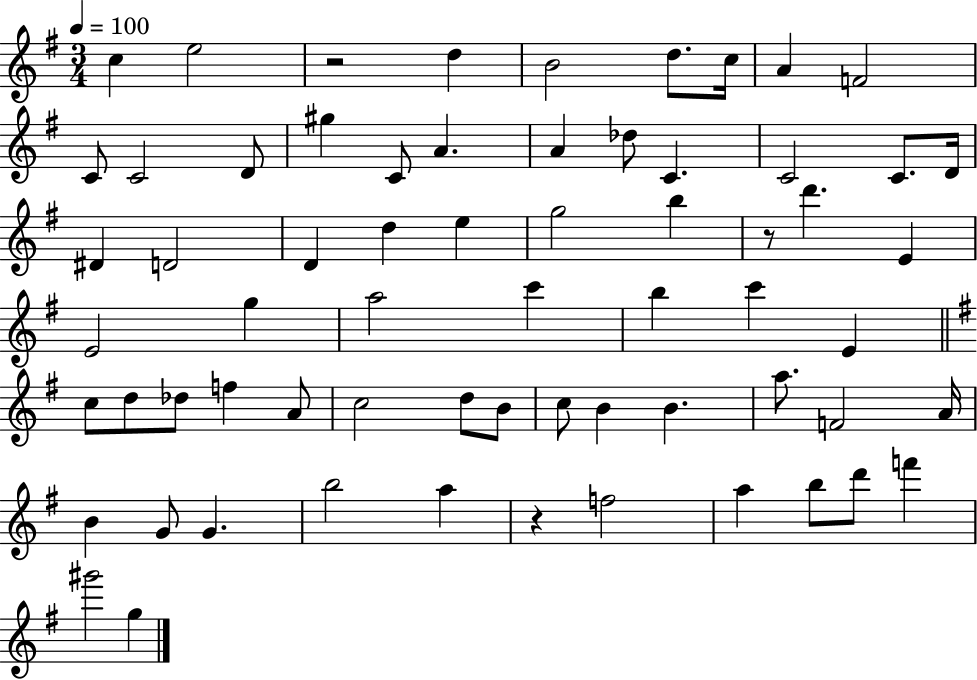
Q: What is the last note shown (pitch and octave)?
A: G5